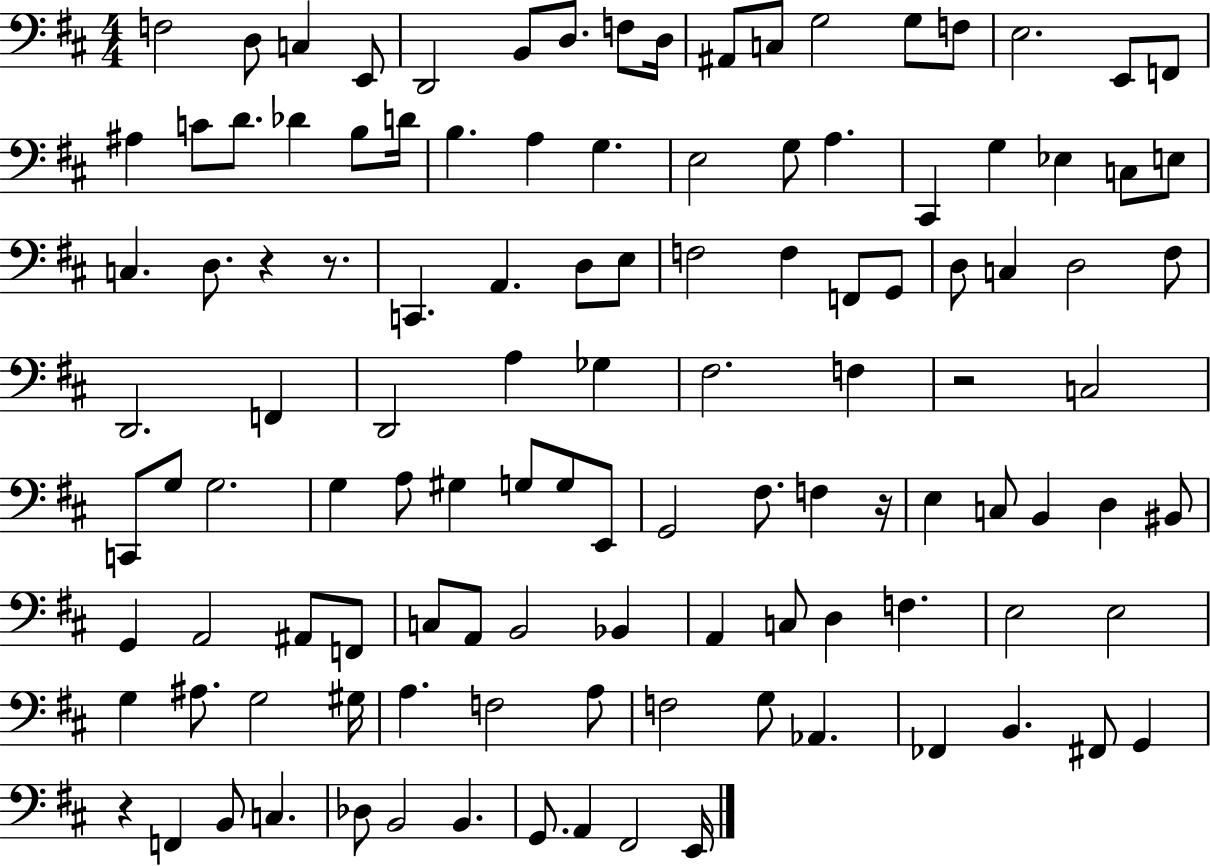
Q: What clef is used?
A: bass